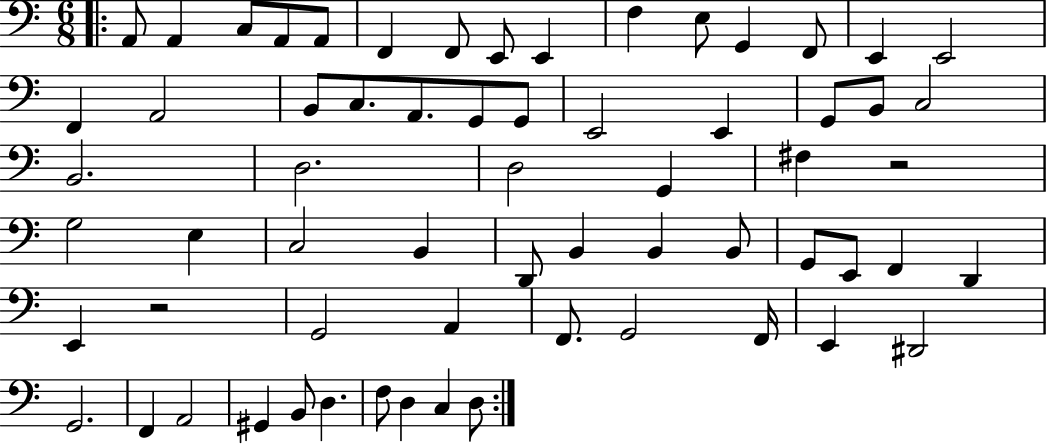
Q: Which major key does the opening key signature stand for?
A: C major